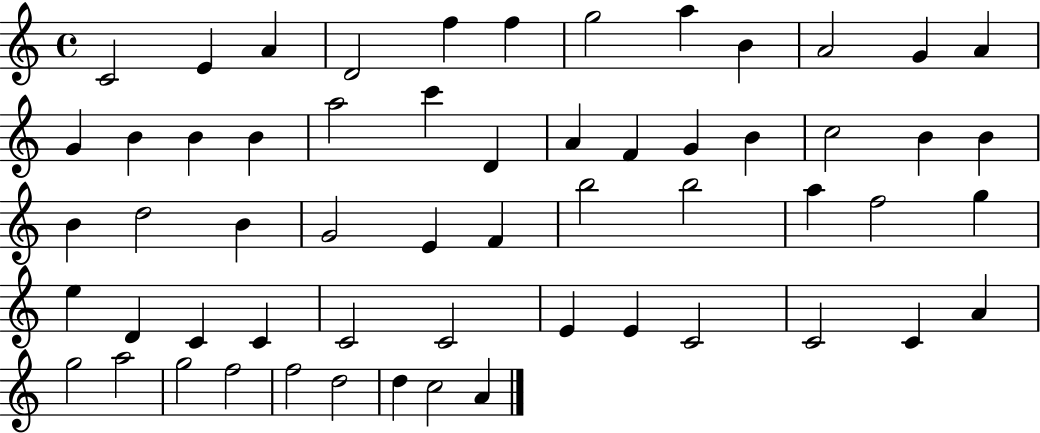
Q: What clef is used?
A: treble